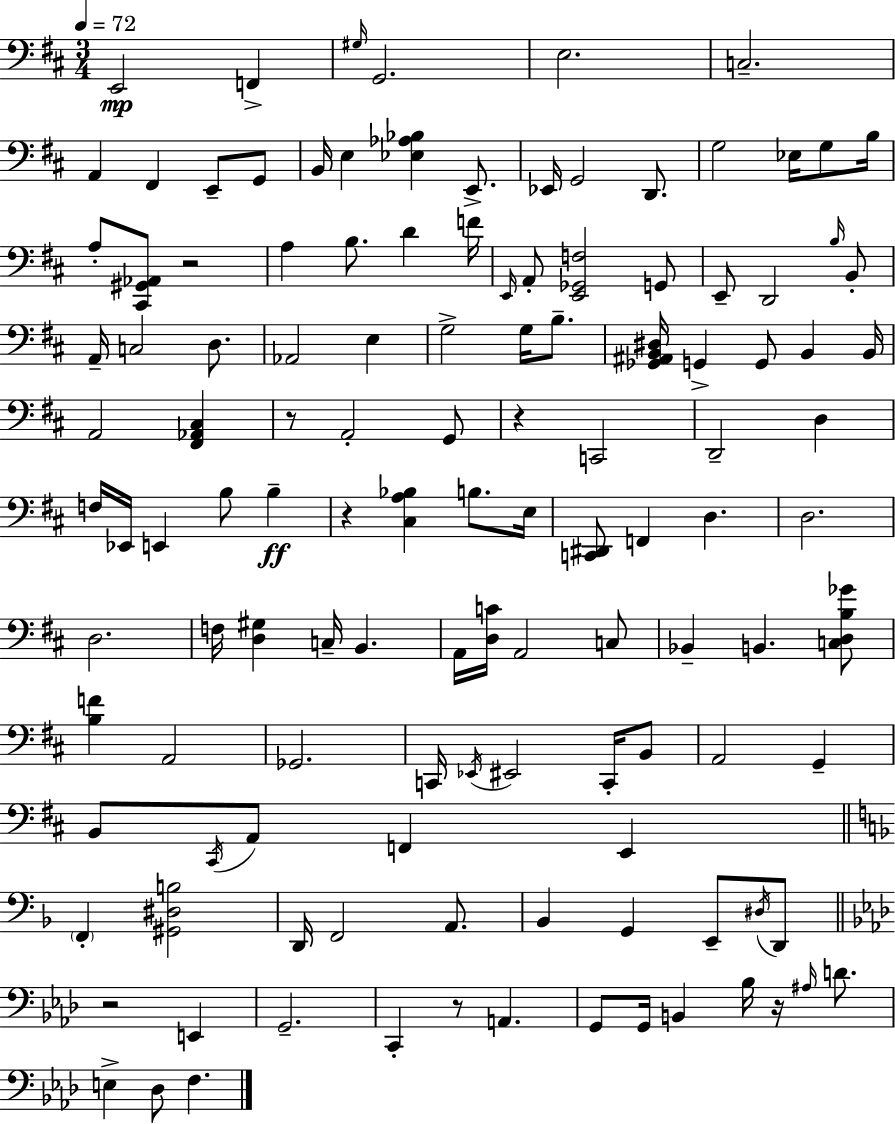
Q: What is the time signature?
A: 3/4